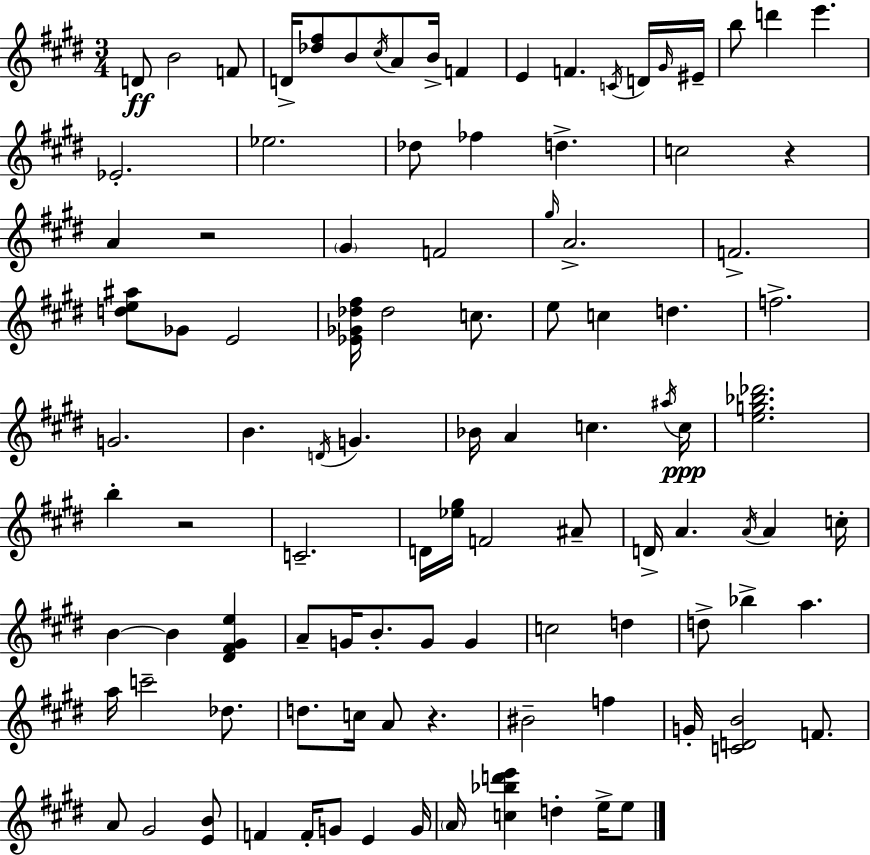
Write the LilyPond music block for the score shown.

{
  \clef treble
  \numericTimeSignature
  \time 3/4
  \key e \major
  d'8\ff b'2 f'8 | d'16-> <des'' fis''>8 b'8 \acciaccatura { cis''16 } a'8 b'16-> f'4 | e'4 f'4. \acciaccatura { c'16 } d'16 \grace { gis'16 } eis'16-- | b''8 d'''4 e'''4. | \break ees'2.-. | ees''2. | des''8 fes''4 d''4.-> | c''2 r4 | \break a'4 r2 | \parenthesize gis'4 f'2 | \grace { gis''16 } a'2.-> | f'2.-> | \break <d'' e'' ais''>8 ges'8 e'2 | <ees' ges' des'' fis''>16 des''2 c''8. | e''8 c''4 d''4. | f''2.-> | \break g'2. | b'4. \acciaccatura { d'16 } g'4. | bes'16 a'4 c''4. \acciaccatura { ais''16 } c''16\ppp | <e'' g'' bes'' des'''>2. | \break b''4-. r2 | c'2.-- | d'16 <ees'' gis''>16 f'2 ais'8-- | d'16-> a'4. \acciaccatura { a'16 } a'4 c''16-. | \break b'4~ b'4 <dis' fis' gis' e''>4 | a'8-- g'16 b'8.-. g'8 g'4 | c''2 d''4 | d''8-> bes''4-> a''4. | \break a''16 c'''2-- des''8. | d''8. c''16 a'8 r4. | bis'2-- f''4 | g'16-. <c' d' b'>2 f'8. | \break a'8 gis'2 <e' b'>8 | f'4 f'16-. g'8 e'4 g'16 | \parenthesize a'16 <c'' bes'' d''' e'''>4 d''4-. e''16-> e''8 | \bar "|."
}